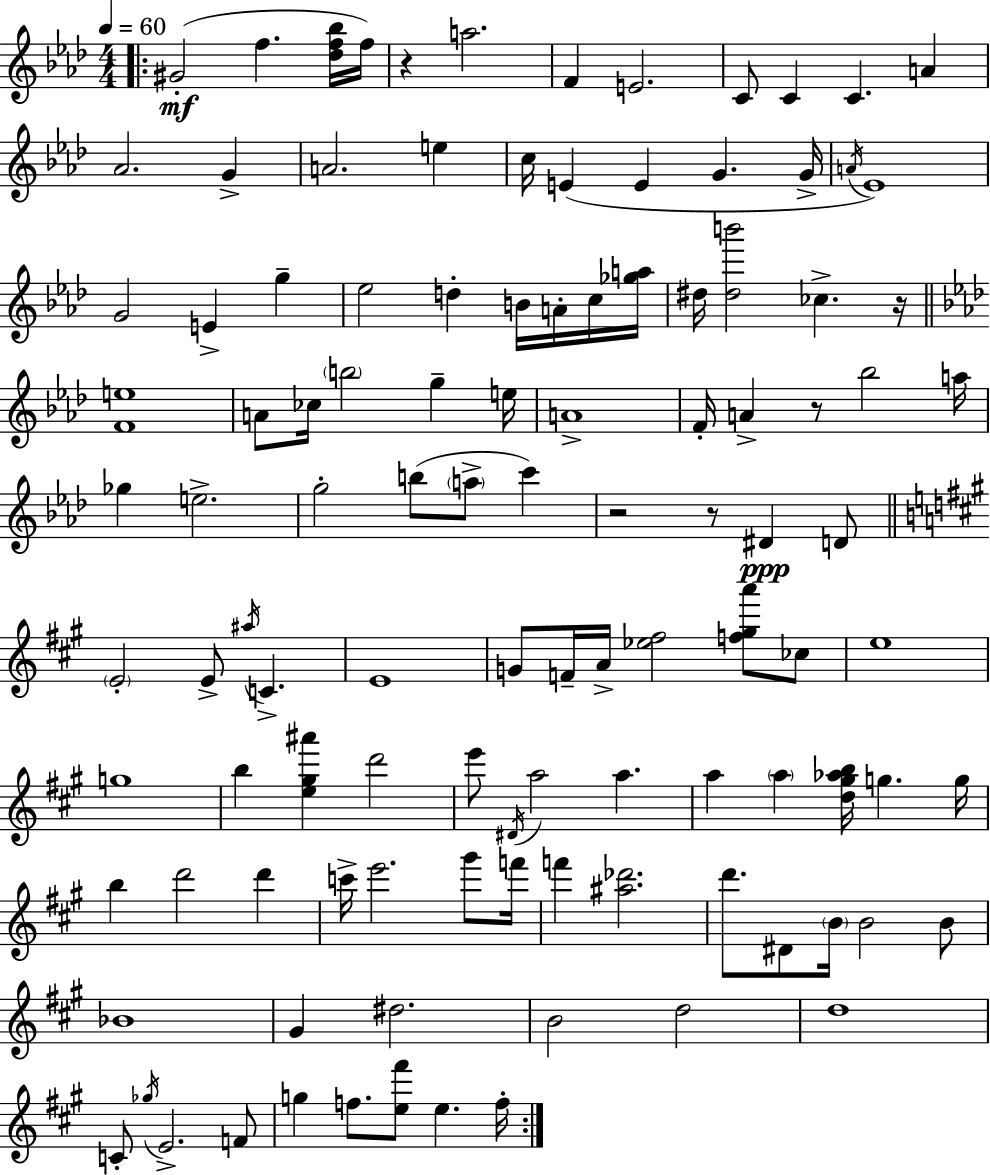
{
  \clef treble
  \numericTimeSignature
  \time 4/4
  \key aes \major
  \tempo 4 = 60
  \repeat volta 2 { \bar ".|:" gis'2-.(\mf f''4. <des'' f'' bes''>16 f''16) | r4 a''2. | f'4 e'2. | c'8 c'4 c'4. a'4 | \break aes'2. g'4-> | a'2. e''4 | c''16 e'4( e'4 g'4. g'16-> | \acciaccatura { a'16 } ees'1) | \break g'2 e'4-> g''4-- | ees''2 d''4-. b'16 a'16-. c''16 <ges'' a''>16 | dis''16 <dis'' b'''>2 ces''4.-> r16 | \bar "||" \break \key f \minor <f' e''>1 | a'8 ces''16 \parenthesize b''2 g''4-- e''16 | a'1-> | f'16-. a'4-> r8 bes''2 a''16 | \break ges''4 e''2.-> | g''2-. b''8( \parenthesize a''8-> c'''4) | r2 r8 dis'4\ppp d'8 | \bar "||" \break \key a \major \parenthesize e'2-. e'8-> \acciaccatura { ais''16 } c'4.-> | e'1 | g'8 f'16-- a'16-> <ees'' fis''>2 <f'' gis'' a'''>8 ces''8 | e''1 | \break g''1 | b''4 <e'' gis'' ais'''>4 d'''2 | e'''8 \acciaccatura { dis'16 } a''2 a''4. | a''4 \parenthesize a''4 <d'' gis'' aes'' b''>16 g''4. g''16 | \break b''4 d'''2 d'''4 | c'''16-> e'''2. gis'''8 f'''16 | f'''4 <ais'' des'''>2. | d'''8. dis'8 \parenthesize b'16 b'2 b'8 | \break bes'1 | gis'4 dis''2. | b'2 d''2 | d''1 | \break c'8-. \acciaccatura { ges''16 } e'2.-> f'8 | g''4 f''8. <e'' fis'''>8 e''4. f''16-. | }
}